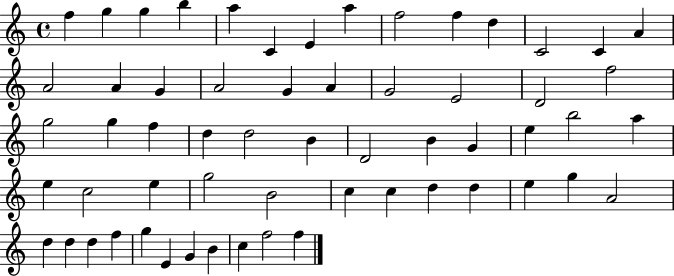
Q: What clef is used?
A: treble